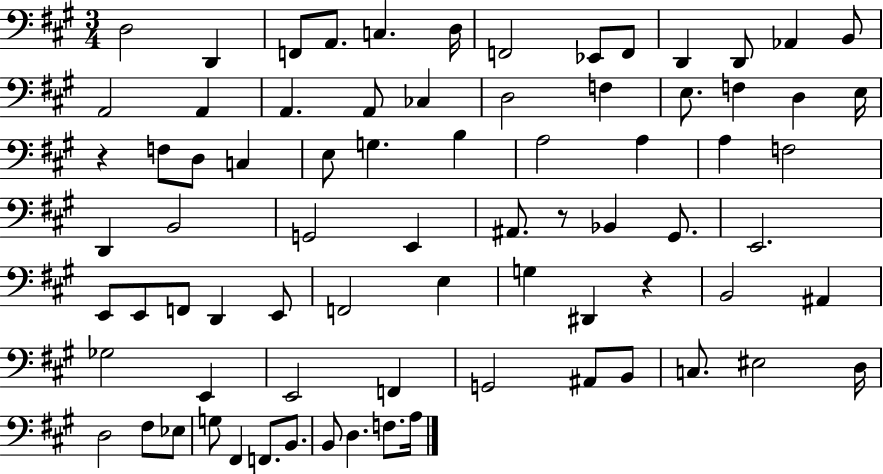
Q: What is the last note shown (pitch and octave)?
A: A3